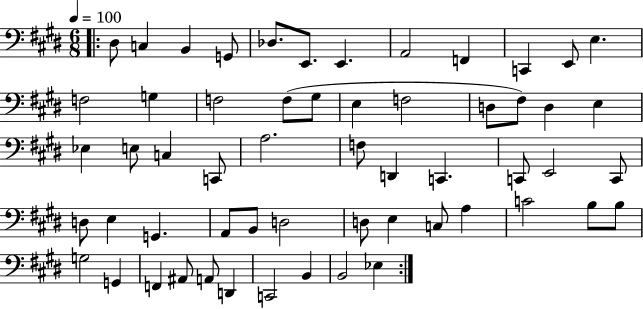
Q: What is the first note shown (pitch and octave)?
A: D#3